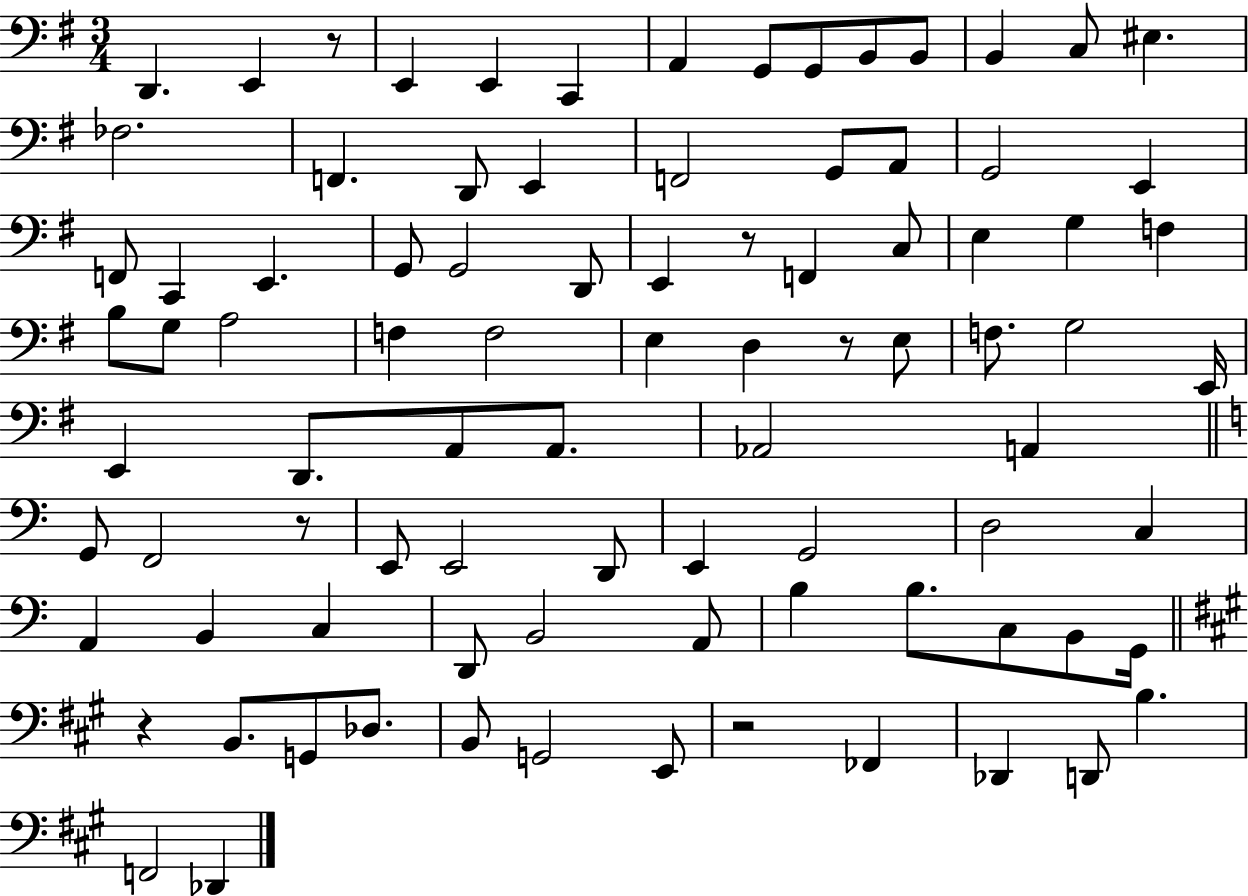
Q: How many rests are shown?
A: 6